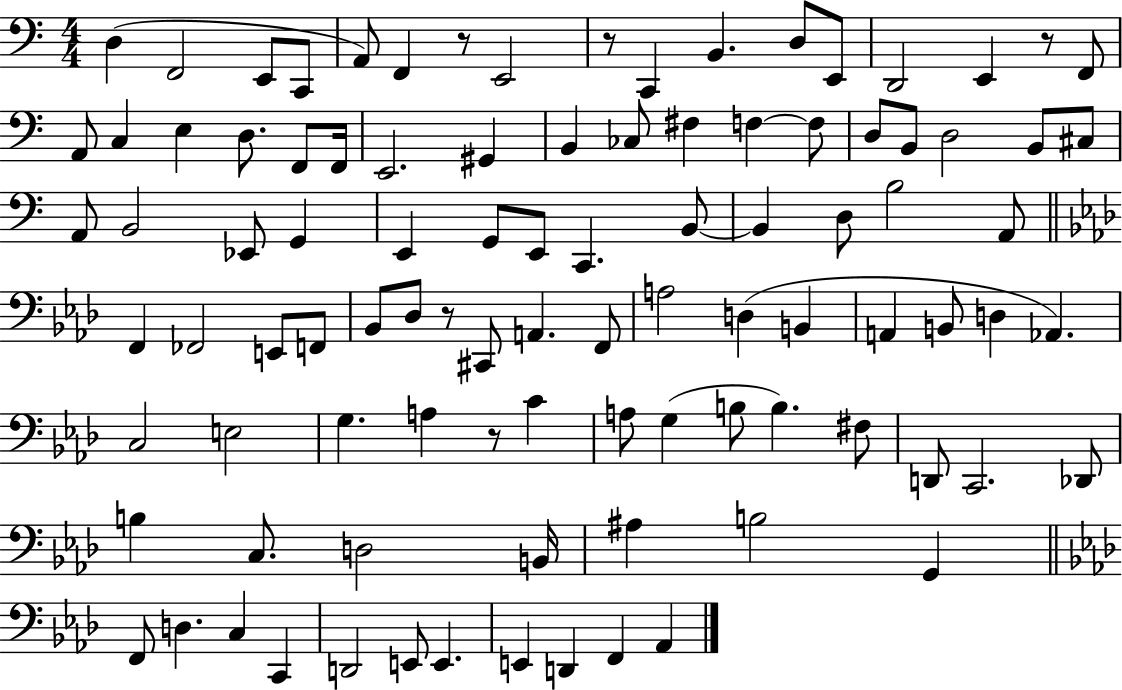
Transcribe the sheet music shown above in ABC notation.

X:1
T:
M:4/4
L:1/8
K:C clef=bass
(D,2 F,,4 E,, C,, | A,,) F,,2 z E,,4 | z C,,2 B,,3 D, E,, | D,,4 E,,2 z F,, |
A,, C,2 E,2 D,3/2 F,, F,,/2 | E,,6 ^G,,2 | B,,2 _C, ^F,2 =F,2- =F, | D, B,, D,4 B,, ^C, |
A,, B,,4 _E,, G,,2 | E,,2 G,, E,, C,,3 B,,- | B,,2 D, B,4 A,, ||
K:Ab clef=bass
F,,2 _F,,4 =E,, =F,, | B,, D, z ^C,, =A,,3 F,, | =A,4 (=D,2 =B,,2 | =A,,2 =B,, =D,2 _A,,3) |
C,4 =E,4 | G,3 =A,2 z C2 | =A, (G,2 =B, =B,3) ^F, | =D,, C,,6 _D,, |
=B,2 C,3/2 =D,4 =B,,/2 | ^A,2 =B,4 G,,2 ||
K:Ab clef=bass
F,, =D,3 C,2 C,,2 | =D,,4 =E,, =E,,3 | =E,,2 =D,,2 F,,2 A,,2 |]